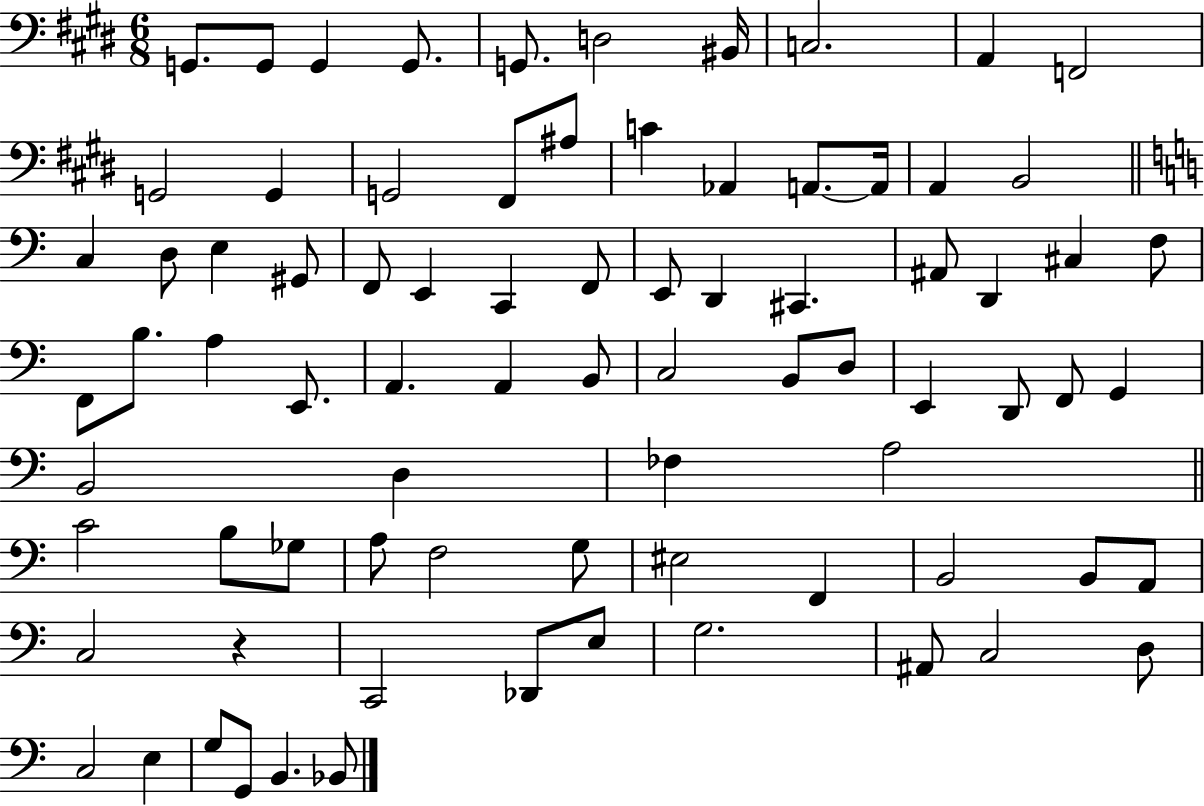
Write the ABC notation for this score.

X:1
T:
M:6/8
L:1/8
K:E clef=bass
=G,,3/2 =G,, =G,,2 =G,,3/2 | =G,,3/2 =D,4 ^B,,/2 | =C,6 | A,,2 =F,,4 |
=G,,4 =G,,2 | =G,,4 F,, ^A, | =C2 _A,,2 =A,,3/2- =A,,/2 | A,,2 B,,4 ||
K:C clef=bass
C,2 D, E,2 ^G,, | F,, E,,2 C,,2 F,, | E,, D,,2 ^C,,3 | ^A,, D,,2 ^C,2 F, |
F,, B,3/2 A,2 E,,3/2 | A,,3 A,,2 B,, | C,4 B,, D, | E,,2 D,, F,, G,,2 |
B,,4 D,2 | _F,2 A,4 ||
K:C clef=bass
C4 B, _G, | A, F,4 G, | ^E,4 F,,2 | B,,4 B,, A,, |
C,4 z2 | C,,4 _D,, E, | G,6 | ^A,, C,4 D, |
C,4 E,2 | G, G,, B,,3 _B,, |]